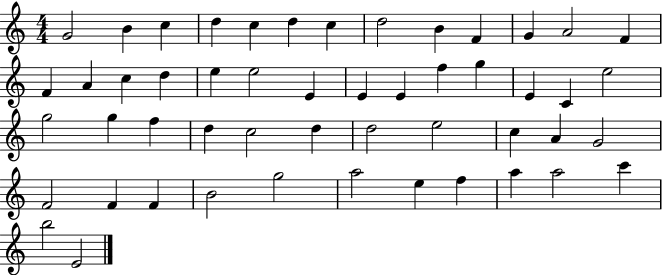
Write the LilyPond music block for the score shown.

{
  \clef treble
  \numericTimeSignature
  \time 4/4
  \key c \major
  g'2 b'4 c''4 | d''4 c''4 d''4 c''4 | d''2 b'4 f'4 | g'4 a'2 f'4 | \break f'4 a'4 c''4 d''4 | e''4 e''2 e'4 | e'4 e'4 f''4 g''4 | e'4 c'4 e''2 | \break g''2 g''4 f''4 | d''4 c''2 d''4 | d''2 e''2 | c''4 a'4 g'2 | \break f'2 f'4 f'4 | b'2 g''2 | a''2 e''4 f''4 | a''4 a''2 c'''4 | \break b''2 e'2 | \bar "|."
}